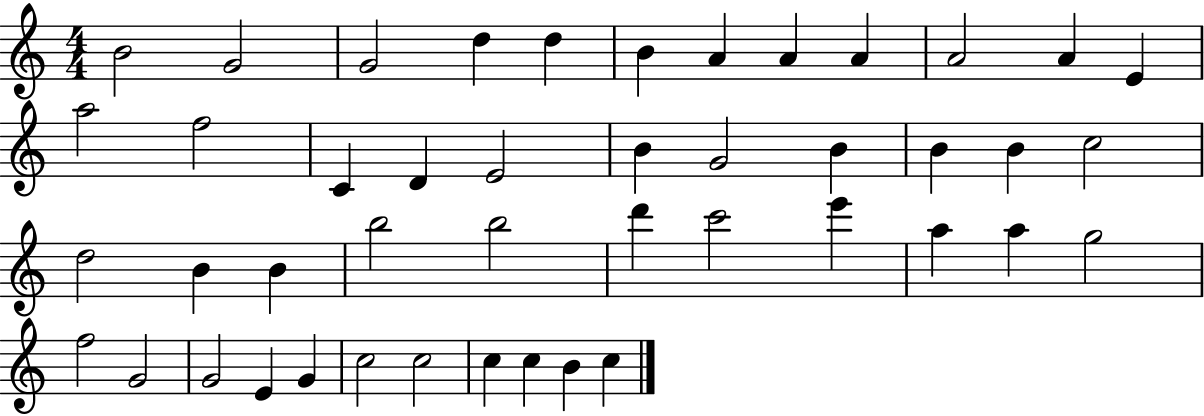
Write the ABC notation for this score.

X:1
T:
M:4/4
L:1/8
K:C
B4 G4 | G4 d2 d2 | B2 A2 A2 A2 | A4 A2 E2 |
a4 f4 | C2 D2 E4 | B2 G4 B2 | B2 B2 c4 |
d4 B2 B2 | b4 b4 | d'2 c'4 e'2 | a2 a2 g4 |
f4 G4 | G4 E2 G2 | c4 c4 | c2 c2 B2 c2 |]